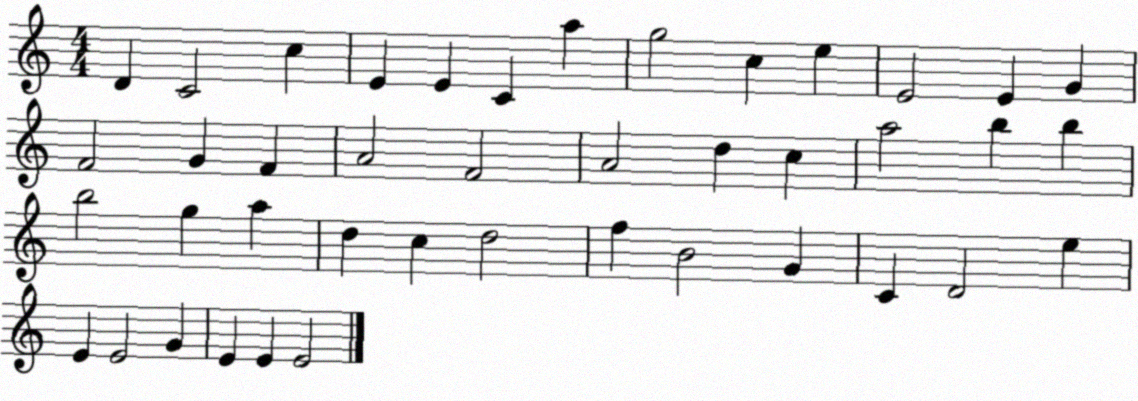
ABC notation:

X:1
T:
M:4/4
L:1/8
K:C
D2 C4 c2 | E2 E2 C2 a2 | g4 c2 e2 | E4 E2 G2 |
F4 G2 F2 | A4 F4 | A4 d2 c2 | a4 b2 b2 |
b4 g2 a2 | d2 c2 d4 | f2 B4 G2 | C2 D4 e2 |
E2 E4 G2 | E2 E2 E4 |]